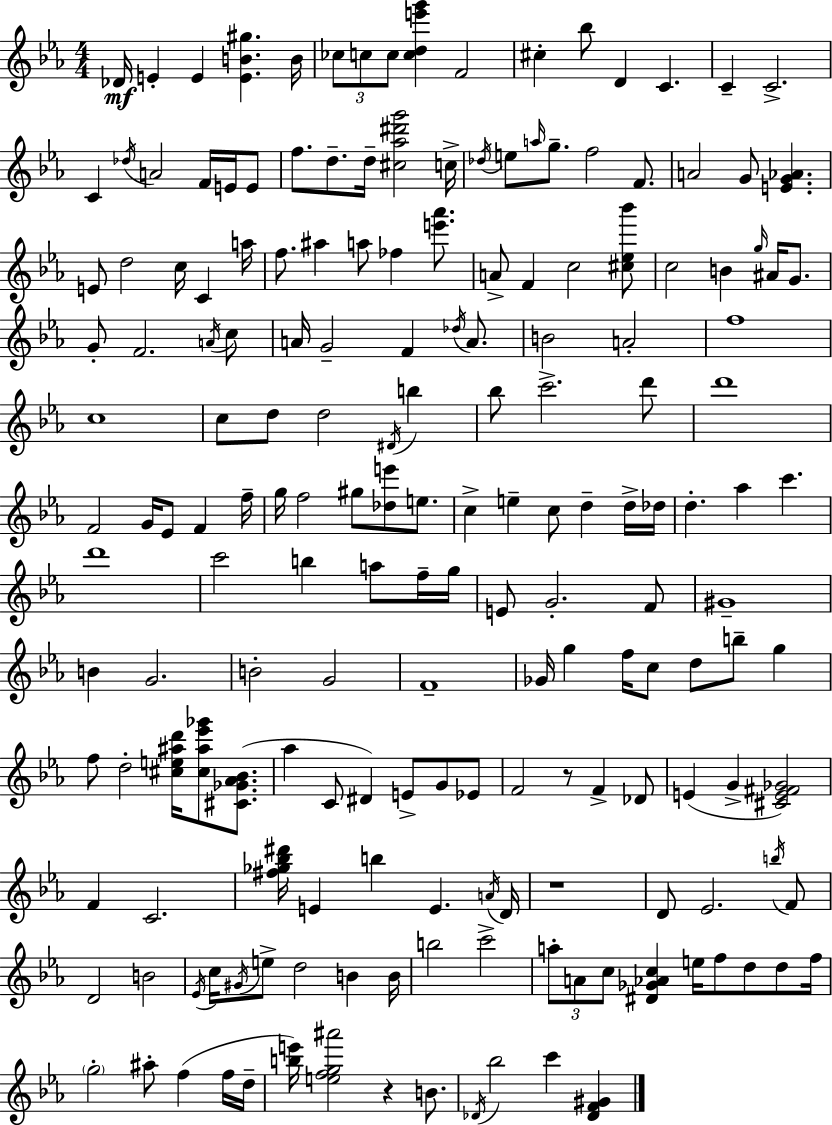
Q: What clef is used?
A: treble